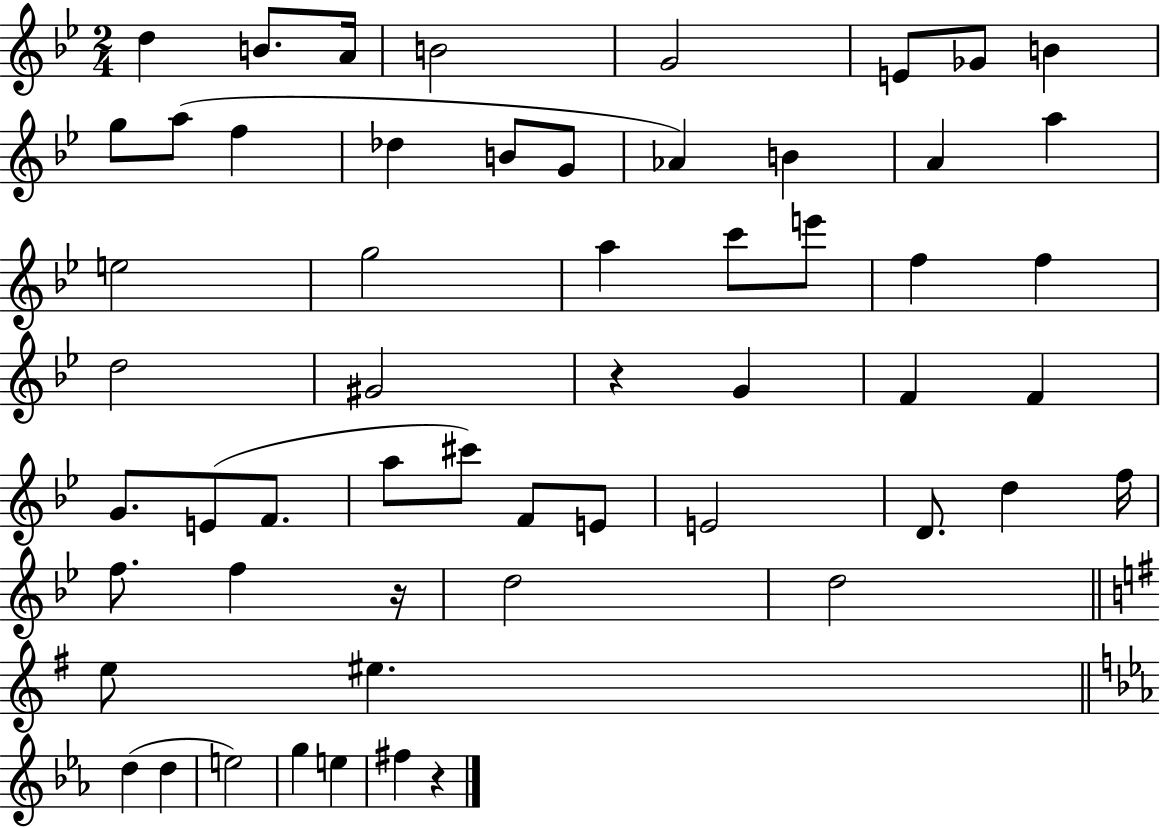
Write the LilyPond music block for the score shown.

{
  \clef treble
  \numericTimeSignature
  \time 2/4
  \key bes \major
  d''4 b'8. a'16 | b'2 | g'2 | e'8 ges'8 b'4 | \break g''8 a''8( f''4 | des''4 b'8 g'8 | aes'4) b'4 | a'4 a''4 | \break e''2 | g''2 | a''4 c'''8 e'''8 | f''4 f''4 | \break d''2 | gis'2 | r4 g'4 | f'4 f'4 | \break g'8. e'8( f'8. | a''8 cis'''8) f'8 e'8 | e'2 | d'8. d''4 f''16 | \break f''8. f''4 r16 | d''2 | d''2 | \bar "||" \break \key g \major e''8 eis''4. | \bar "||" \break \key ees \major d''4( d''4 | e''2) | g''4 e''4 | fis''4 r4 | \break \bar "|."
}